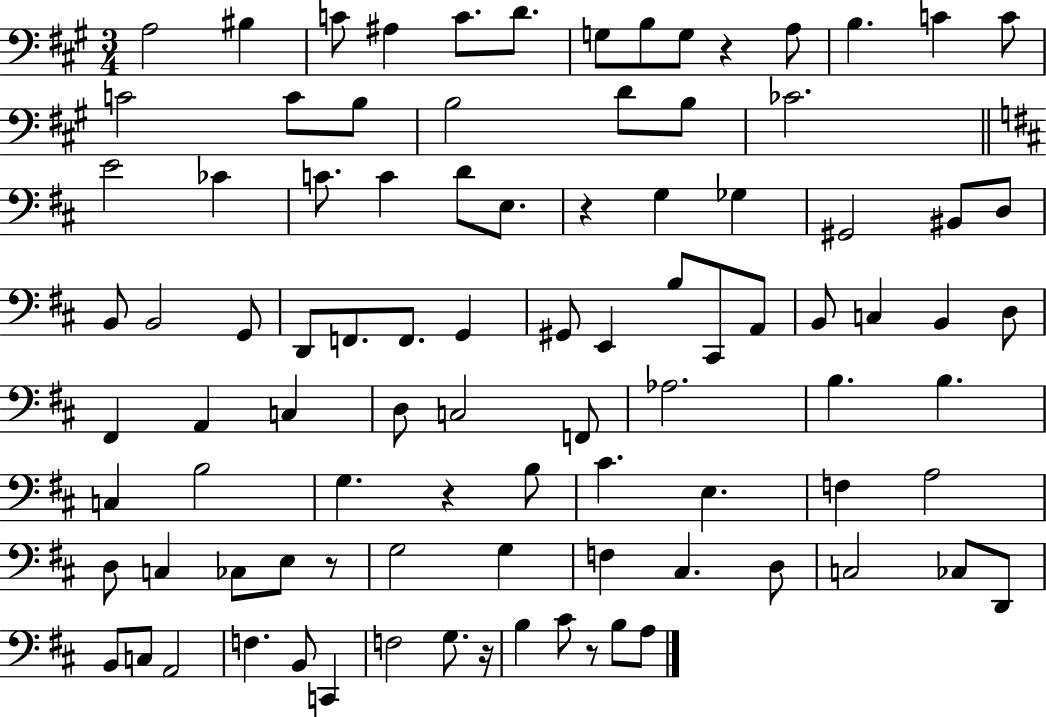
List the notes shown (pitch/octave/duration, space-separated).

A3/h B#3/q C4/e A#3/q C4/e. D4/e. G3/e B3/e G3/e R/q A3/e B3/q. C4/q C4/e C4/h C4/e B3/e B3/h D4/e B3/e Cb4/h. E4/h Cb4/q C4/e. C4/q D4/e E3/e. R/q G3/q Gb3/q G#2/h B#2/e D3/e B2/e B2/h G2/e D2/e F2/e. F2/e. G2/q G#2/e E2/q B3/e C#2/e A2/e B2/e C3/q B2/q D3/e F#2/q A2/q C3/q D3/e C3/h F2/e Ab3/h. B3/q. B3/q. C3/q B3/h G3/q. R/q B3/e C#4/q. E3/q. F3/q A3/h D3/e C3/q Cb3/e E3/e R/e G3/h G3/q F3/q C#3/q. D3/e C3/h Cb3/e D2/e B2/e C3/e A2/h F3/q. B2/e C2/q F3/h G3/e. R/s B3/q C#4/e R/e B3/e A3/e